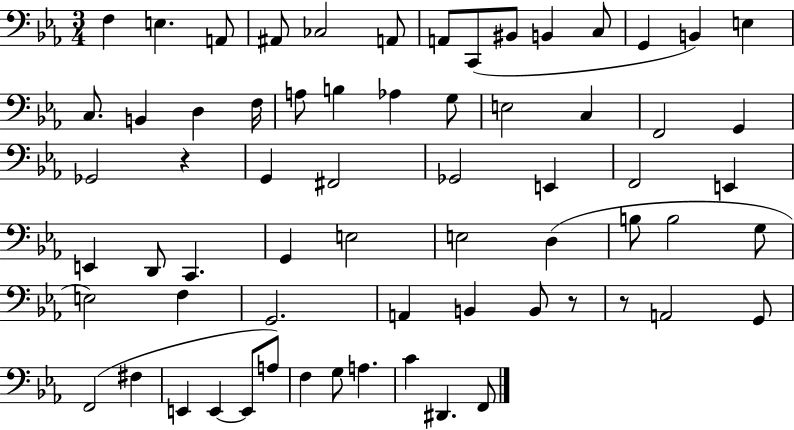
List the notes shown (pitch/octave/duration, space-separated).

F3/q E3/q. A2/e A#2/e Cb3/h A2/e A2/e C2/e B#2/e B2/q C3/e G2/q B2/q E3/q C3/e. B2/q D3/q F3/s A3/e B3/q Ab3/q G3/e E3/h C3/q F2/h G2/q Gb2/h R/q G2/q F#2/h Gb2/h E2/q F2/h E2/q E2/q D2/e C2/q. G2/q E3/h E3/h D3/q B3/e B3/h G3/e E3/h F3/q G2/h. A2/q B2/q B2/e R/e R/e A2/h G2/e F2/h F#3/q E2/q E2/q E2/e A3/e F3/q G3/e A3/q. C4/q D#2/q. F2/e